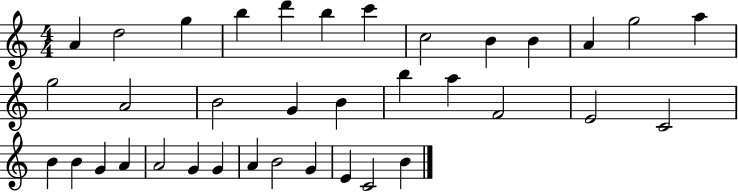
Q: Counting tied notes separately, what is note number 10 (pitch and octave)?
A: B4